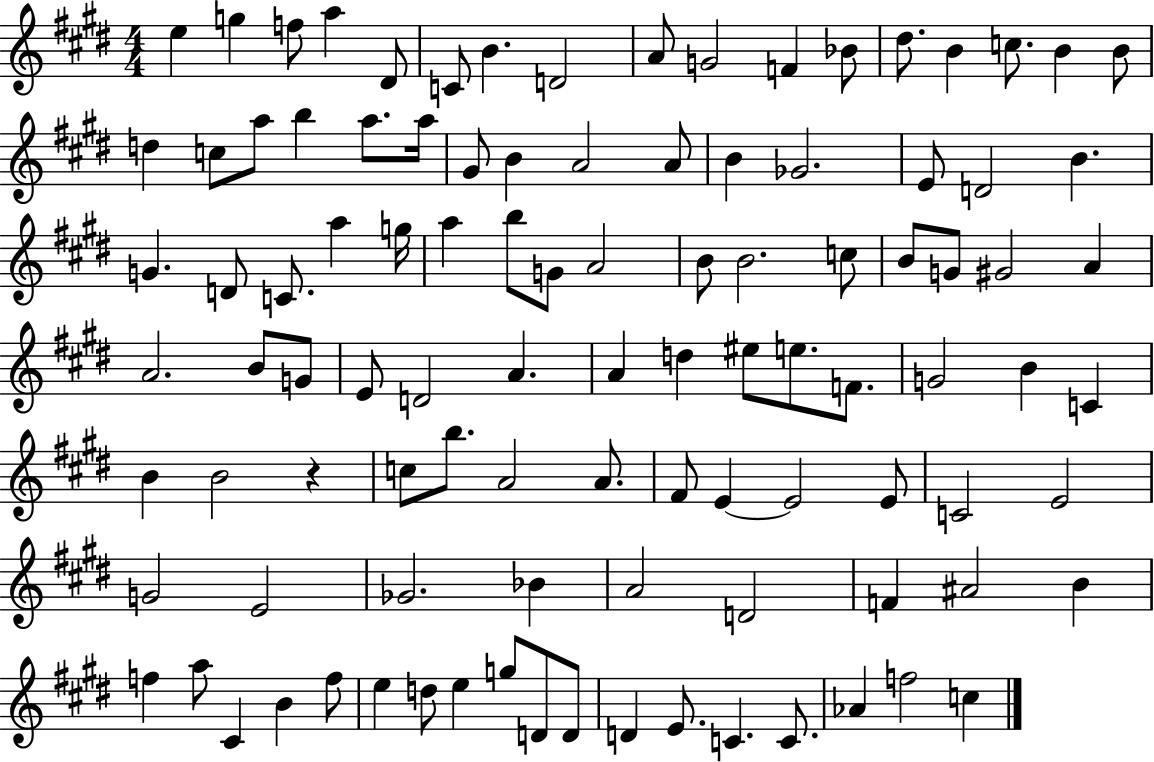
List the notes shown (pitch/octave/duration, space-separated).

E5/q G5/q F5/e A5/q D#4/e C4/e B4/q. D4/h A4/e G4/h F4/q Bb4/e D#5/e. B4/q C5/e. B4/q B4/e D5/q C5/e A5/e B5/q A5/e. A5/s G#4/e B4/q A4/h A4/e B4/q Gb4/h. E4/e D4/h B4/q. G4/q. D4/e C4/e. A5/q G5/s A5/q B5/e G4/e A4/h B4/e B4/h. C5/e B4/e G4/e G#4/h A4/q A4/h. B4/e G4/e E4/e D4/h A4/q. A4/q D5/q E#5/e E5/e. F4/e. G4/h B4/q C4/q B4/q B4/h R/q C5/e B5/e. A4/h A4/e. F#4/e E4/q E4/h E4/e C4/h E4/h G4/h E4/h Gb4/h. Bb4/q A4/h D4/h F4/q A#4/h B4/q F5/q A5/e C#4/q B4/q F5/e E5/q D5/e E5/q G5/e D4/e D4/e D4/q E4/e. C4/q. C4/e. Ab4/q F5/h C5/q